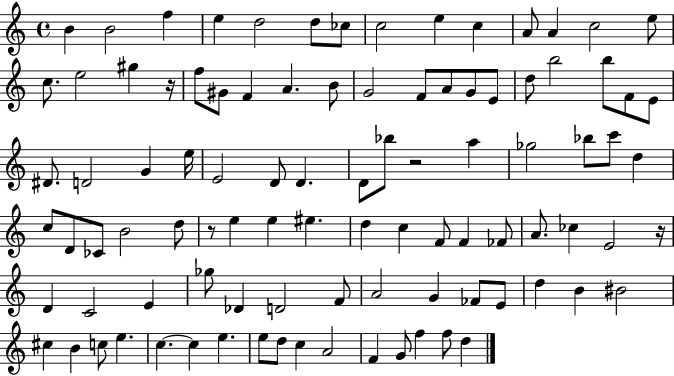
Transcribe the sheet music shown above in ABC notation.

X:1
T:
M:C
L:1/8
K:C
B2 B4 f2 | e2 d4 d _c | c4 e2 c2 | A A2 c4 e |
c3/2 e4 ^g2 z/2 | f ^G F2 A3 B | G4 F A G E | d b4 b F E |
^D3/2 =D4 G2 e/2 | E4 D D3 | D _b z4 a2 | _g4 _b c' d2 |
c D _C B4 d | z e2 e2 ^e3 | d2 c2 F F2 _F | A3/2 _c2 E4 z/2 |
D2 C4 E2 | _g _D2 =D4 F | A4 G2 _F E | d2 B2 ^B4 |
^c2 B2 =c e3 | c3- c2 e3 | e d c2 A4 | F2 G f2 f d2 |]